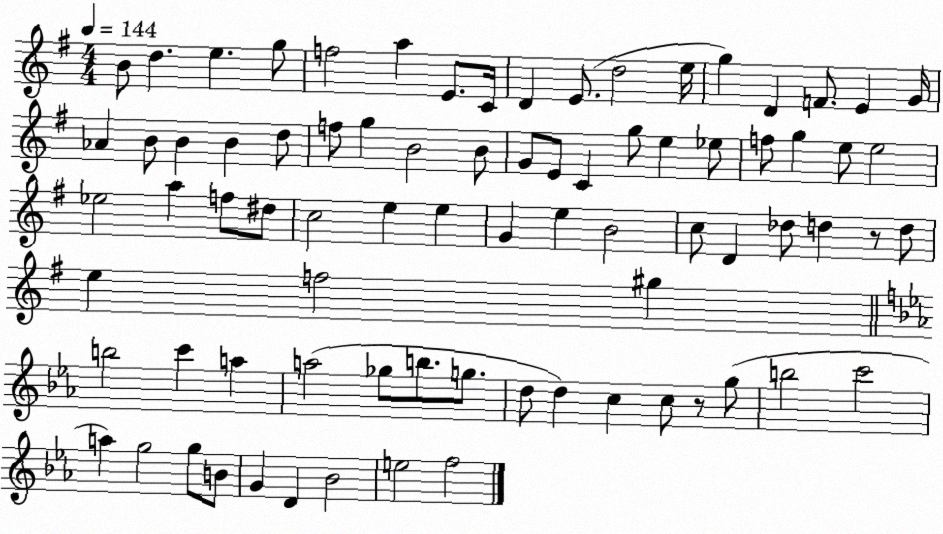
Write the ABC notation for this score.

X:1
T:
M:4/4
L:1/8
Q:1/4=144
K:G
B d3 e3 g | =f4 a2 E3/2 C/2 | D2 (E3/2 d4 e/2 | g2) D2 =F3/2 E2 G/2 |
_A2 B B2 B2 d | =f g2 B4 B | G E C2 g e2 _e | =f g2 e e4 |
_e4 a2 =f ^d | c4 e2 e2 | G2 e2 B4 | c D2 _d =d2 z =d |
e2 =f4 ^g2 ||
K:Cm
=b4 c'2 =a2 | (=a4 _g =b3/2 =g3/2 | d d2) c2 c z (g | =b4 c'4 |
=a2) g4 g =B | G2 D2 B4 | =e4 f4 |]